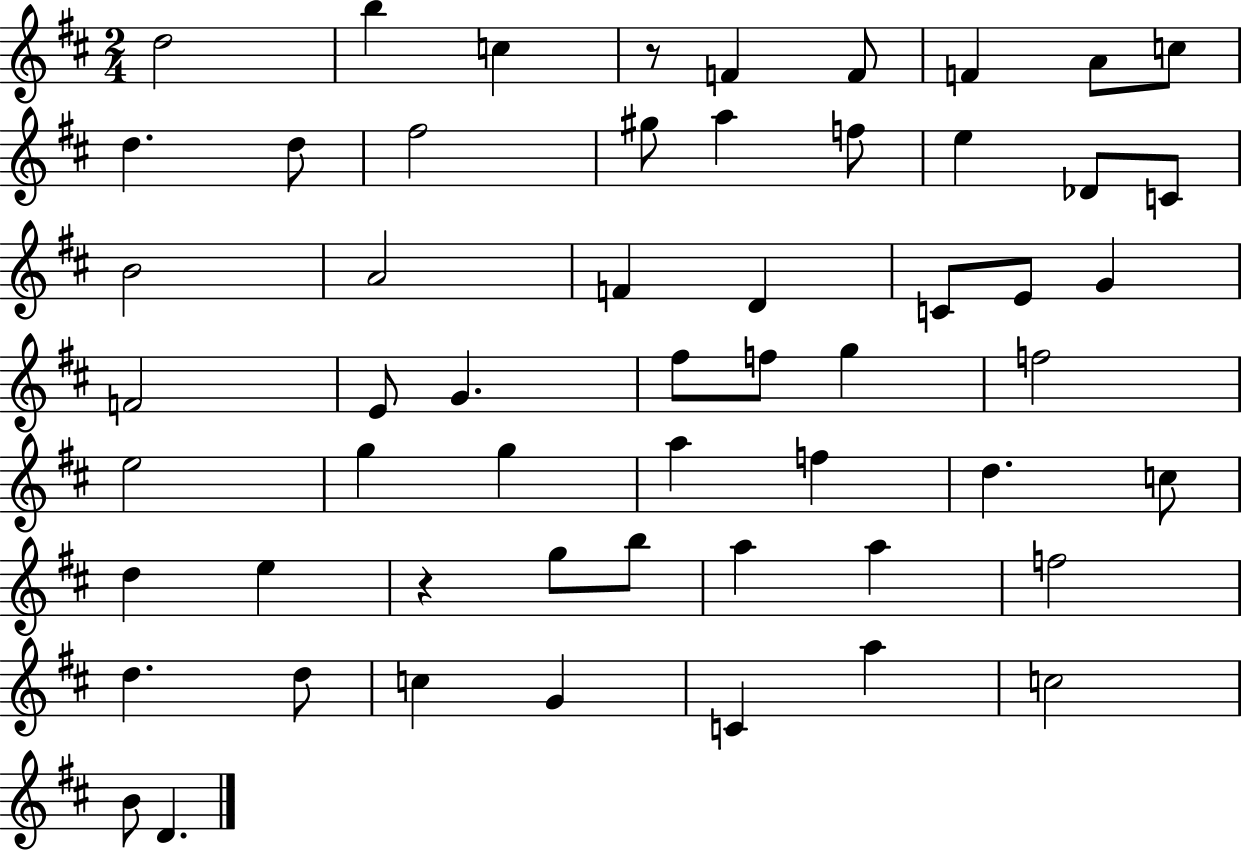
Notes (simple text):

D5/h B5/q C5/q R/e F4/q F4/e F4/q A4/e C5/e D5/q. D5/e F#5/h G#5/e A5/q F5/e E5/q Db4/e C4/e B4/h A4/h F4/q D4/q C4/e E4/e G4/q F4/h E4/e G4/q. F#5/e F5/e G5/q F5/h E5/h G5/q G5/q A5/q F5/q D5/q. C5/e D5/q E5/q R/q G5/e B5/e A5/q A5/q F5/h D5/q. D5/e C5/q G4/q C4/q A5/q C5/h B4/e D4/q.